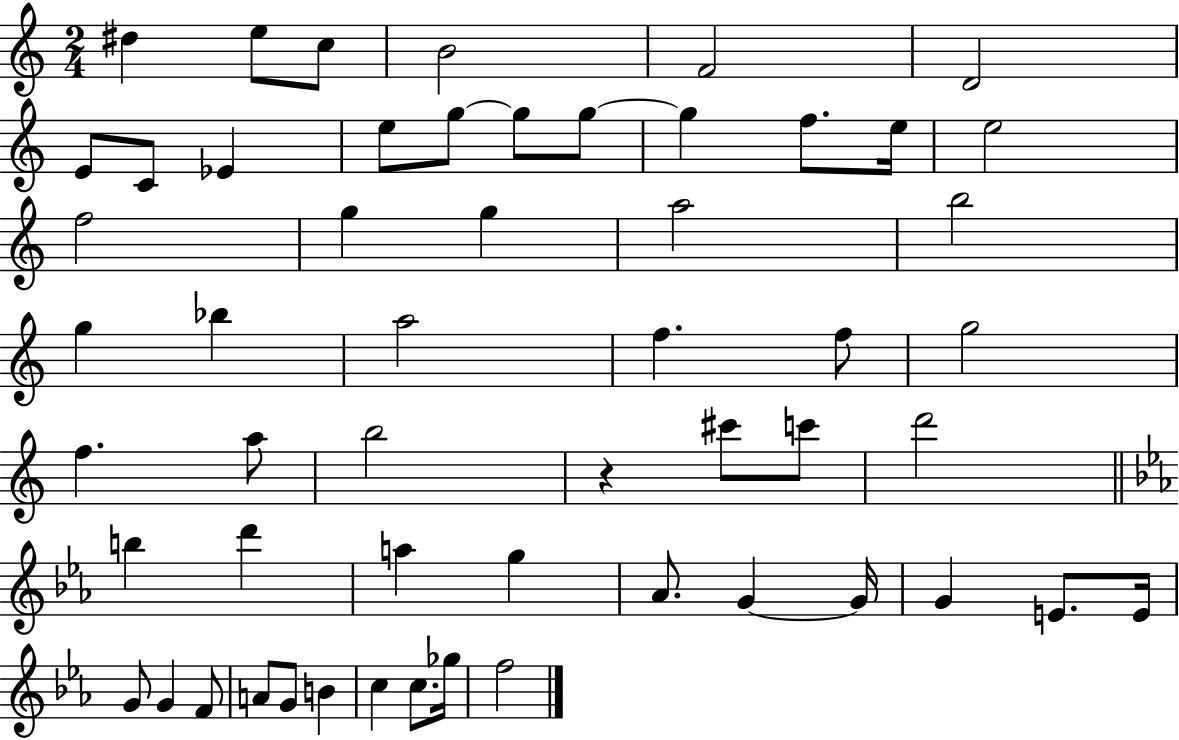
{
  \clef treble
  \numericTimeSignature
  \time 2/4
  \key c \major
  dis''4 e''8 c''8 | b'2 | f'2 | d'2 | \break e'8 c'8 ees'4 | e''8 g''8~ g''8 g''8~ | g''4 f''8. e''16 | e''2 | \break f''2 | g''4 g''4 | a''2 | b''2 | \break g''4 bes''4 | a''2 | f''4. f''8 | g''2 | \break f''4. a''8 | b''2 | r4 cis'''8 c'''8 | d'''2 | \break \bar "||" \break \key ees \major b''4 d'''4 | a''4 g''4 | aes'8. g'4~ g'16 | g'4 e'8. e'16 | \break g'8 g'4 f'8 | a'8 g'8 b'4 | c''4 c''8. ges''16 | f''2 | \break \bar "|."
}